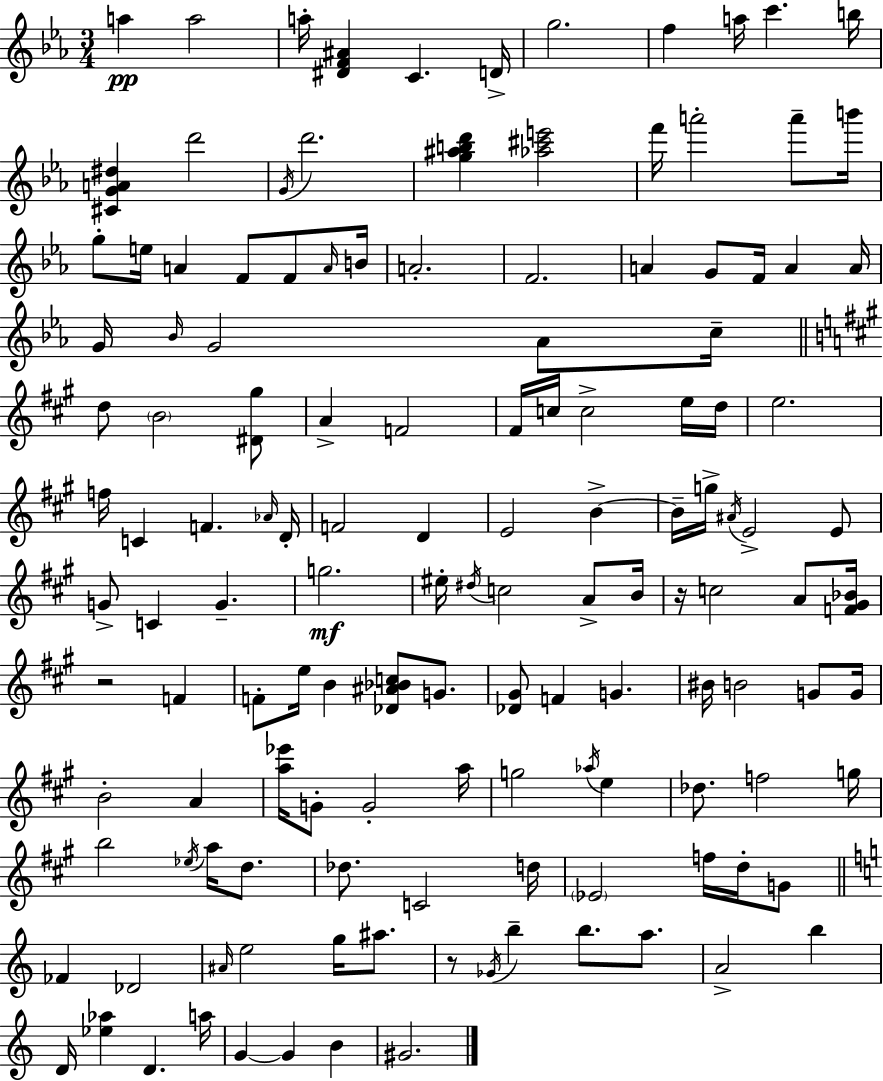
{
  \clef treble
  \numericTimeSignature
  \time 3/4
  \key ees \major
  a''4\pp a''2 | a''16-. <dis' f' ais'>4 c'4. d'16-> | g''2. | f''4 a''16 c'''4. b''16 | \break <cis' g' a' dis''>4 d'''2 | \acciaccatura { g'16 } d'''2. | <g'' ais'' b'' d'''>4 <aes'' cis''' e'''>2 | f'''16 a'''2-. a'''8-- b'''16 | \break g''8-. e''16 a'4 f'8 f'8 \grace { a'16 } b'16 | a'2.-. | f'2. | a'4 g'8 f'16 a'4 a'16 | \break g'16 \grace { bes'16 } g'2 aes'8 c''16-- | \bar "||" \break \key a \major d''8 \parenthesize b'2 <dis' gis''>8 | a'4-> f'2 | fis'16 c''16 c''2-> e''16 d''16 | e''2. | \break f''16 c'4 f'4. \grace { aes'16 } d'16-. | f'2 d'4 | e'2 b'4->~ | b'16-- g''16-> \acciaccatura { ais'16 } e'2-> e'8 | \break g'8-> c'4 g'4.-- | g''2.\mf | eis''16-. \acciaccatura { dis''16 } c''2 a'8-> b'16 | r16 c''2 a'8 <f' gis' bes'>16 | \break r2 f'4 | f'8-. e''16 b'4 <des' ais' bes' c''>8 g'8. | <des' gis'>8 f'4 g'4. | bis'16 b'2 g'8 g'16 | \break b'2-. a'4 | <a'' ees'''>16 g'8-. g'2-. a''16 | g''2 \acciaccatura { aes''16 } e''4 | des''8. f''2 g''16 | \break b''2 \acciaccatura { ees''16 } a''16 d''8. | des''8. c'2 d''16 | \parenthesize ees'2 f''16 d''16-. g'8 | \bar "||" \break \key a \minor fes'4 des'2 | \grace { ais'16 } e''2 g''16 ais''8. | r8 \acciaccatura { ges'16 } b''4-- b''8. a''8. | a'2-> b''4 | \break d'16 <ees'' aes''>4 d'4. a''16 | g'4~ g'4 b'4 | gis'2. | \bar "|."
}